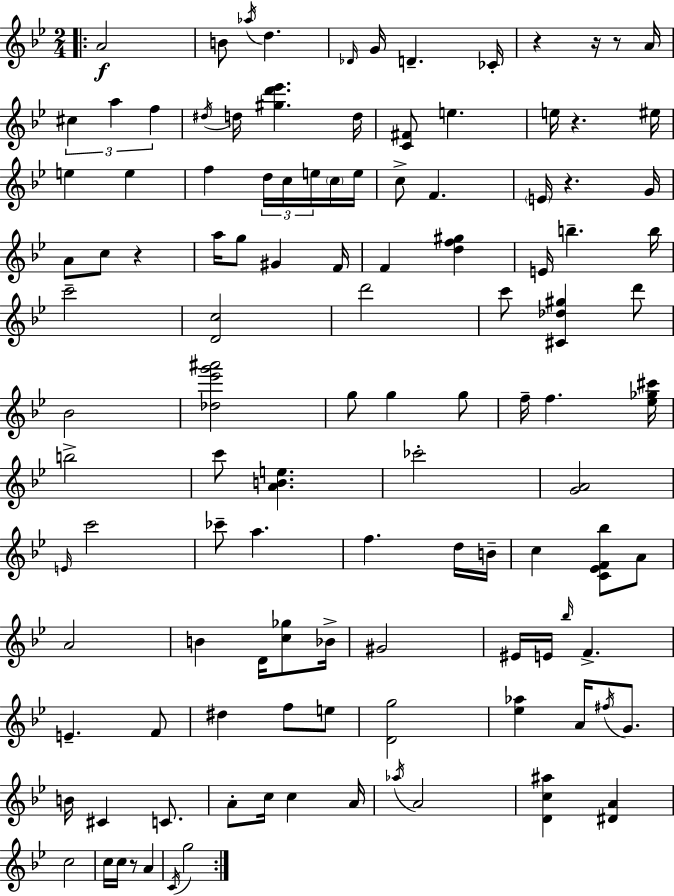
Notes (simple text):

A4/h B4/e {Ab5/s} D5/q. {Db4/s} G4/s D4/q. Cb4/s R/q R/s R/e A4/s 3(C#5/q A5/q F5/q) {D#5/s} D5/s [G#5,D6,Eb6]/q. D5/s [C4,F#4]/e E5/q. E5/s R/q. E#5/s E5/q E5/q F5/q 3(D5/s C5/s E5/s) C5/s E5/s C5/e F4/q. E4/s R/q. G4/s A4/e C5/e R/q A5/s G5/e G#4/q F4/s F4/q [D5,F5,G#5]/q E4/s B5/q. B5/s C6/h [D4,C5]/h D6/h C6/e [C#4,Db5,G#5]/q D6/e Bb4/h [Db5,Eb6,G6,A#6]/h G5/e G5/q G5/e F5/s F5/q. [Eb5,Gb5,C#6]/s B5/h C6/e [A4,B4,E5]/q. Cb6/h [G4,A4]/h {E4/s} C6/h Cb6/e A5/q. F5/q. D5/s B4/s C5/q [C4,Eb4,F4,Bb5]/e A4/e A4/h B4/q D4/s [C5,Gb5]/e Bb4/s G#4/h E#4/s E4/s {Bb5/s} F4/q. E4/q. F4/e D#5/q F5/e E5/e [D4,G5]/h [Eb5,Ab5]/q A4/s {F#5/s} G4/e. B4/s C#4/q C4/e. A4/e C5/s C5/q A4/s {Ab5/s} A4/h [D4,C5,A#5]/q [D#4,A4]/q C5/h C5/s C5/s R/e A4/q {C4/s} G5/h